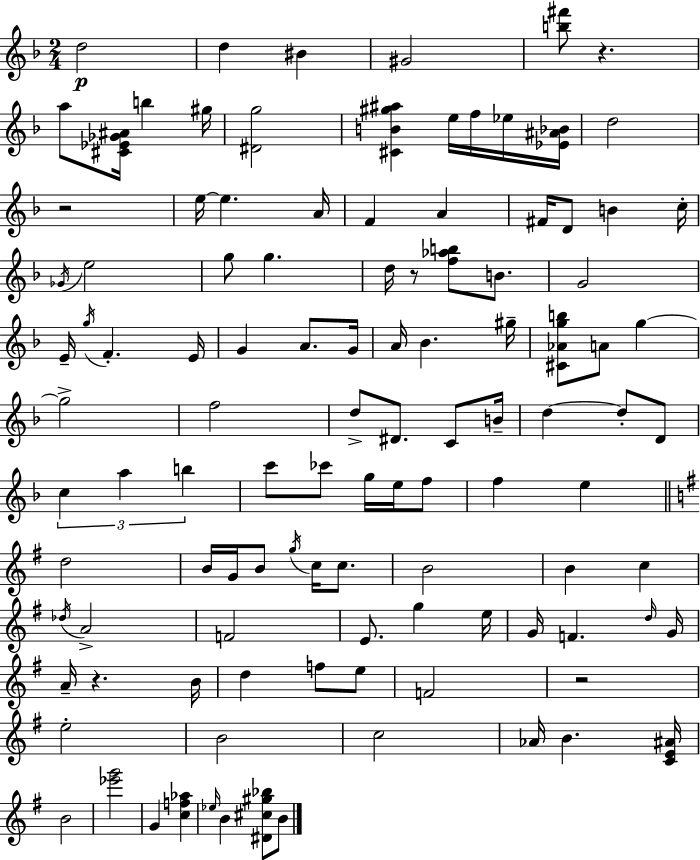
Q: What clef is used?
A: treble